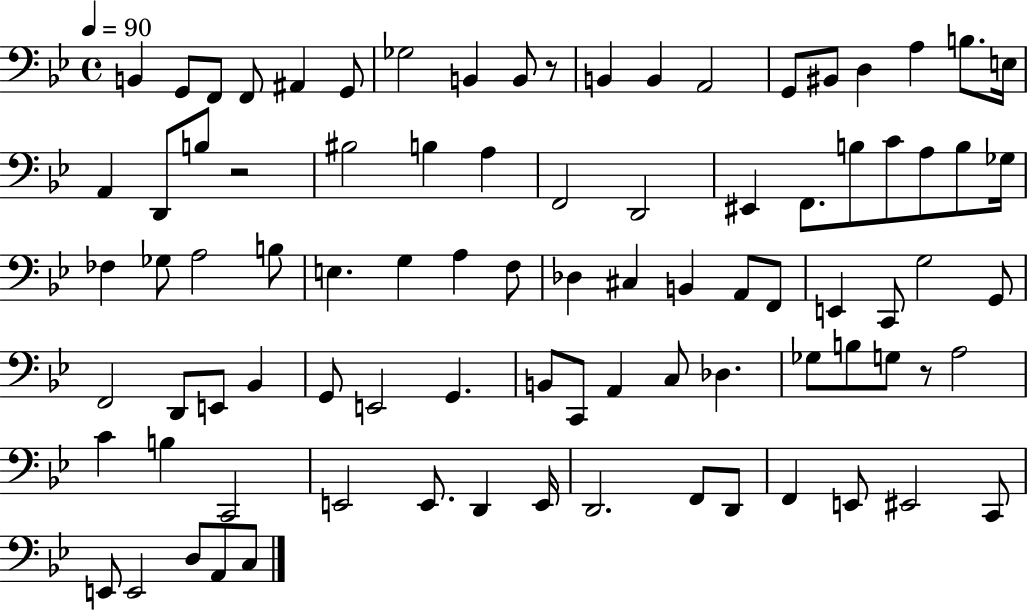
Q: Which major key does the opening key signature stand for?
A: Bb major